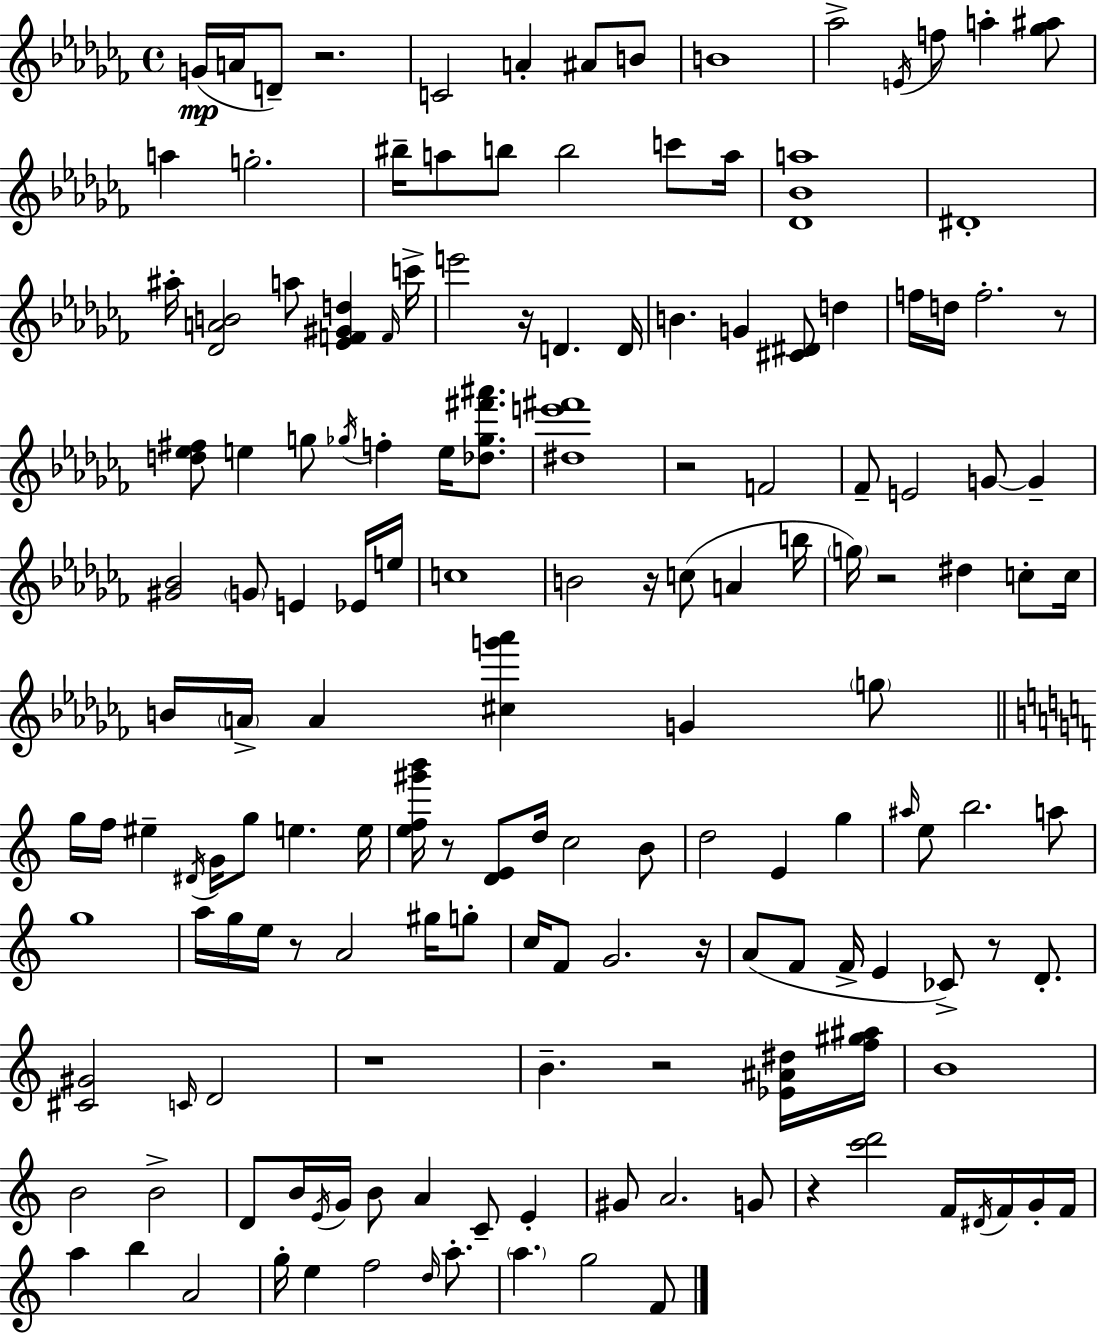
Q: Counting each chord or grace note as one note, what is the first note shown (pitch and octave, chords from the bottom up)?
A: G4